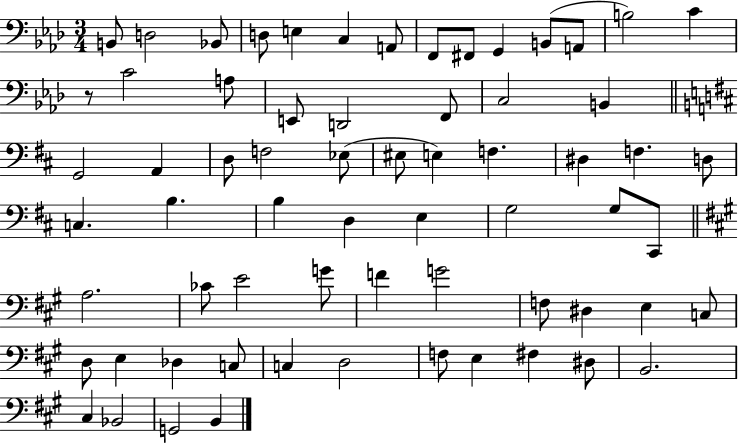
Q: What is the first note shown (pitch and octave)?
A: B2